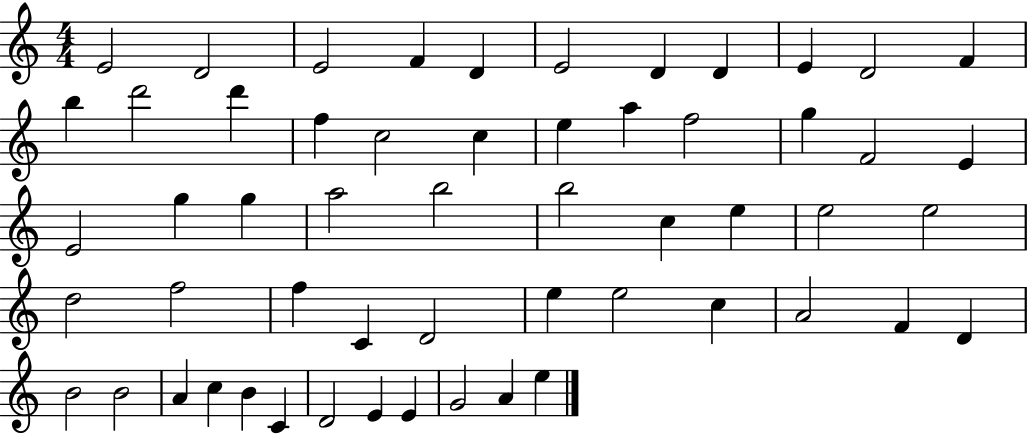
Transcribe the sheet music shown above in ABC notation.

X:1
T:
M:4/4
L:1/8
K:C
E4 D4 | E4 F2 D2 | E4 D2 D2 | E2 D4 F2 |
b2 d'4 d'2 | f2 c4 c2 | e2 a2 f4 | g2 F4 E2 |
E4 g2 g2 | a4 b4 | b4 c2 e2 | e4 e4 |
d4 f4 | f2 C2 D4 | e2 e4 c2 | A4 F2 D2 |
B4 B4 | A2 c2 B2 C2 | D4 E2 E2 | G4 A2 e2 |]